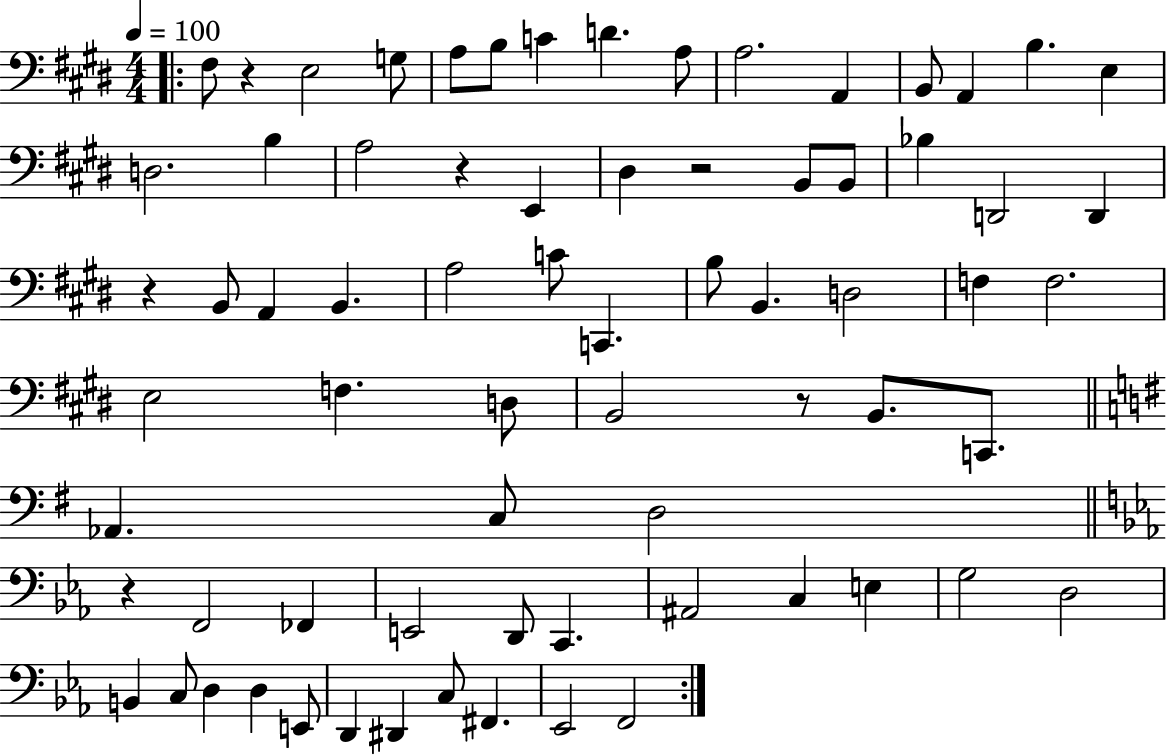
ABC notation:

X:1
T:
M:4/4
L:1/8
Q:1/4=100
K:E clef=bass
|: F, z2 E,4 =G, | A, B, =C2 =D3 A, | A,6 A,,2 | B,, A,,2 B,3 E,2 |
=D,6 B,2 | A,4 z2 E,,2 | D,2 z4 B,, B,, | _B,2 =D,,4 =D,,2 |
z2 B,, A,,2 B,,3 | A,4 =C =C,,3 | B, B,,3 =D,4 | =F,2 =F,6 |
E,4 =F,3 =D, | B,,4 z B,,3/2 =C,,3/2 ||
K:Em clef=bass
_A,,3 C, D,4 ||
K:Eb clef=bass
z2 F,,4 _F,,2 | =E,,4 D,, C,,3 | ^A,,4 C,2 =E,2 | G,4 D,4 |
=B,,2 C, D,2 D,2 =E,, | D,,2 ^D,,2 C, ^F,,3 | E,,4 F,,4 :|